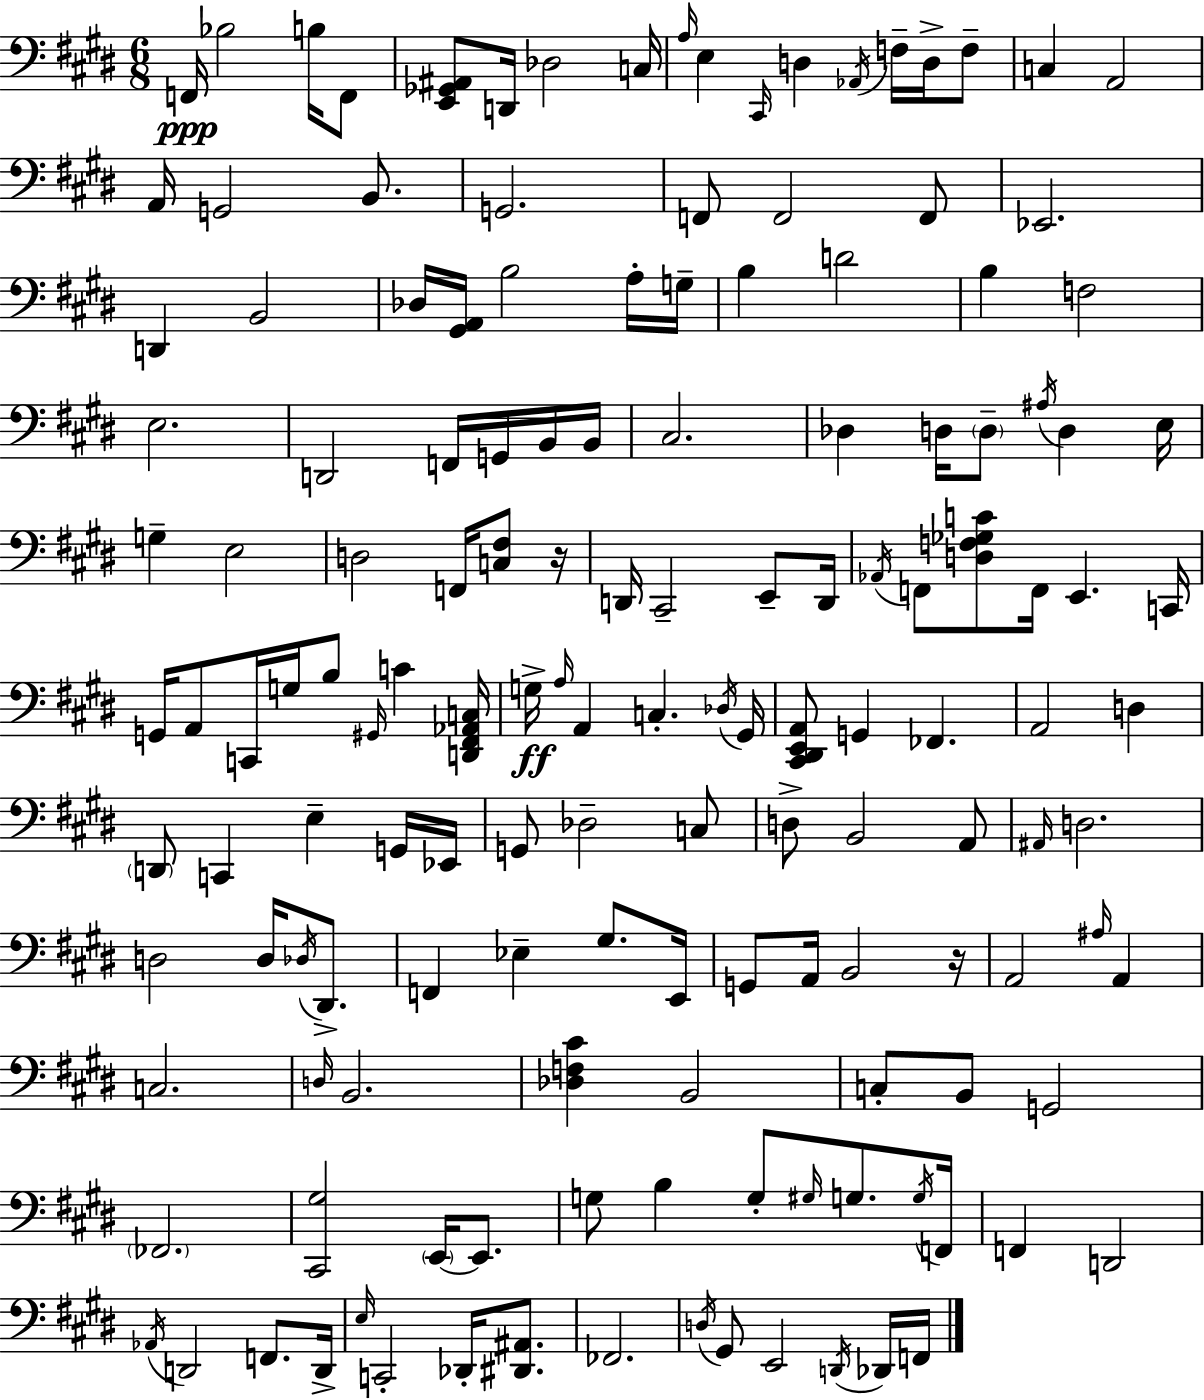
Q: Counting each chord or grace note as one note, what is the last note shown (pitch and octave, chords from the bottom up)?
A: F2